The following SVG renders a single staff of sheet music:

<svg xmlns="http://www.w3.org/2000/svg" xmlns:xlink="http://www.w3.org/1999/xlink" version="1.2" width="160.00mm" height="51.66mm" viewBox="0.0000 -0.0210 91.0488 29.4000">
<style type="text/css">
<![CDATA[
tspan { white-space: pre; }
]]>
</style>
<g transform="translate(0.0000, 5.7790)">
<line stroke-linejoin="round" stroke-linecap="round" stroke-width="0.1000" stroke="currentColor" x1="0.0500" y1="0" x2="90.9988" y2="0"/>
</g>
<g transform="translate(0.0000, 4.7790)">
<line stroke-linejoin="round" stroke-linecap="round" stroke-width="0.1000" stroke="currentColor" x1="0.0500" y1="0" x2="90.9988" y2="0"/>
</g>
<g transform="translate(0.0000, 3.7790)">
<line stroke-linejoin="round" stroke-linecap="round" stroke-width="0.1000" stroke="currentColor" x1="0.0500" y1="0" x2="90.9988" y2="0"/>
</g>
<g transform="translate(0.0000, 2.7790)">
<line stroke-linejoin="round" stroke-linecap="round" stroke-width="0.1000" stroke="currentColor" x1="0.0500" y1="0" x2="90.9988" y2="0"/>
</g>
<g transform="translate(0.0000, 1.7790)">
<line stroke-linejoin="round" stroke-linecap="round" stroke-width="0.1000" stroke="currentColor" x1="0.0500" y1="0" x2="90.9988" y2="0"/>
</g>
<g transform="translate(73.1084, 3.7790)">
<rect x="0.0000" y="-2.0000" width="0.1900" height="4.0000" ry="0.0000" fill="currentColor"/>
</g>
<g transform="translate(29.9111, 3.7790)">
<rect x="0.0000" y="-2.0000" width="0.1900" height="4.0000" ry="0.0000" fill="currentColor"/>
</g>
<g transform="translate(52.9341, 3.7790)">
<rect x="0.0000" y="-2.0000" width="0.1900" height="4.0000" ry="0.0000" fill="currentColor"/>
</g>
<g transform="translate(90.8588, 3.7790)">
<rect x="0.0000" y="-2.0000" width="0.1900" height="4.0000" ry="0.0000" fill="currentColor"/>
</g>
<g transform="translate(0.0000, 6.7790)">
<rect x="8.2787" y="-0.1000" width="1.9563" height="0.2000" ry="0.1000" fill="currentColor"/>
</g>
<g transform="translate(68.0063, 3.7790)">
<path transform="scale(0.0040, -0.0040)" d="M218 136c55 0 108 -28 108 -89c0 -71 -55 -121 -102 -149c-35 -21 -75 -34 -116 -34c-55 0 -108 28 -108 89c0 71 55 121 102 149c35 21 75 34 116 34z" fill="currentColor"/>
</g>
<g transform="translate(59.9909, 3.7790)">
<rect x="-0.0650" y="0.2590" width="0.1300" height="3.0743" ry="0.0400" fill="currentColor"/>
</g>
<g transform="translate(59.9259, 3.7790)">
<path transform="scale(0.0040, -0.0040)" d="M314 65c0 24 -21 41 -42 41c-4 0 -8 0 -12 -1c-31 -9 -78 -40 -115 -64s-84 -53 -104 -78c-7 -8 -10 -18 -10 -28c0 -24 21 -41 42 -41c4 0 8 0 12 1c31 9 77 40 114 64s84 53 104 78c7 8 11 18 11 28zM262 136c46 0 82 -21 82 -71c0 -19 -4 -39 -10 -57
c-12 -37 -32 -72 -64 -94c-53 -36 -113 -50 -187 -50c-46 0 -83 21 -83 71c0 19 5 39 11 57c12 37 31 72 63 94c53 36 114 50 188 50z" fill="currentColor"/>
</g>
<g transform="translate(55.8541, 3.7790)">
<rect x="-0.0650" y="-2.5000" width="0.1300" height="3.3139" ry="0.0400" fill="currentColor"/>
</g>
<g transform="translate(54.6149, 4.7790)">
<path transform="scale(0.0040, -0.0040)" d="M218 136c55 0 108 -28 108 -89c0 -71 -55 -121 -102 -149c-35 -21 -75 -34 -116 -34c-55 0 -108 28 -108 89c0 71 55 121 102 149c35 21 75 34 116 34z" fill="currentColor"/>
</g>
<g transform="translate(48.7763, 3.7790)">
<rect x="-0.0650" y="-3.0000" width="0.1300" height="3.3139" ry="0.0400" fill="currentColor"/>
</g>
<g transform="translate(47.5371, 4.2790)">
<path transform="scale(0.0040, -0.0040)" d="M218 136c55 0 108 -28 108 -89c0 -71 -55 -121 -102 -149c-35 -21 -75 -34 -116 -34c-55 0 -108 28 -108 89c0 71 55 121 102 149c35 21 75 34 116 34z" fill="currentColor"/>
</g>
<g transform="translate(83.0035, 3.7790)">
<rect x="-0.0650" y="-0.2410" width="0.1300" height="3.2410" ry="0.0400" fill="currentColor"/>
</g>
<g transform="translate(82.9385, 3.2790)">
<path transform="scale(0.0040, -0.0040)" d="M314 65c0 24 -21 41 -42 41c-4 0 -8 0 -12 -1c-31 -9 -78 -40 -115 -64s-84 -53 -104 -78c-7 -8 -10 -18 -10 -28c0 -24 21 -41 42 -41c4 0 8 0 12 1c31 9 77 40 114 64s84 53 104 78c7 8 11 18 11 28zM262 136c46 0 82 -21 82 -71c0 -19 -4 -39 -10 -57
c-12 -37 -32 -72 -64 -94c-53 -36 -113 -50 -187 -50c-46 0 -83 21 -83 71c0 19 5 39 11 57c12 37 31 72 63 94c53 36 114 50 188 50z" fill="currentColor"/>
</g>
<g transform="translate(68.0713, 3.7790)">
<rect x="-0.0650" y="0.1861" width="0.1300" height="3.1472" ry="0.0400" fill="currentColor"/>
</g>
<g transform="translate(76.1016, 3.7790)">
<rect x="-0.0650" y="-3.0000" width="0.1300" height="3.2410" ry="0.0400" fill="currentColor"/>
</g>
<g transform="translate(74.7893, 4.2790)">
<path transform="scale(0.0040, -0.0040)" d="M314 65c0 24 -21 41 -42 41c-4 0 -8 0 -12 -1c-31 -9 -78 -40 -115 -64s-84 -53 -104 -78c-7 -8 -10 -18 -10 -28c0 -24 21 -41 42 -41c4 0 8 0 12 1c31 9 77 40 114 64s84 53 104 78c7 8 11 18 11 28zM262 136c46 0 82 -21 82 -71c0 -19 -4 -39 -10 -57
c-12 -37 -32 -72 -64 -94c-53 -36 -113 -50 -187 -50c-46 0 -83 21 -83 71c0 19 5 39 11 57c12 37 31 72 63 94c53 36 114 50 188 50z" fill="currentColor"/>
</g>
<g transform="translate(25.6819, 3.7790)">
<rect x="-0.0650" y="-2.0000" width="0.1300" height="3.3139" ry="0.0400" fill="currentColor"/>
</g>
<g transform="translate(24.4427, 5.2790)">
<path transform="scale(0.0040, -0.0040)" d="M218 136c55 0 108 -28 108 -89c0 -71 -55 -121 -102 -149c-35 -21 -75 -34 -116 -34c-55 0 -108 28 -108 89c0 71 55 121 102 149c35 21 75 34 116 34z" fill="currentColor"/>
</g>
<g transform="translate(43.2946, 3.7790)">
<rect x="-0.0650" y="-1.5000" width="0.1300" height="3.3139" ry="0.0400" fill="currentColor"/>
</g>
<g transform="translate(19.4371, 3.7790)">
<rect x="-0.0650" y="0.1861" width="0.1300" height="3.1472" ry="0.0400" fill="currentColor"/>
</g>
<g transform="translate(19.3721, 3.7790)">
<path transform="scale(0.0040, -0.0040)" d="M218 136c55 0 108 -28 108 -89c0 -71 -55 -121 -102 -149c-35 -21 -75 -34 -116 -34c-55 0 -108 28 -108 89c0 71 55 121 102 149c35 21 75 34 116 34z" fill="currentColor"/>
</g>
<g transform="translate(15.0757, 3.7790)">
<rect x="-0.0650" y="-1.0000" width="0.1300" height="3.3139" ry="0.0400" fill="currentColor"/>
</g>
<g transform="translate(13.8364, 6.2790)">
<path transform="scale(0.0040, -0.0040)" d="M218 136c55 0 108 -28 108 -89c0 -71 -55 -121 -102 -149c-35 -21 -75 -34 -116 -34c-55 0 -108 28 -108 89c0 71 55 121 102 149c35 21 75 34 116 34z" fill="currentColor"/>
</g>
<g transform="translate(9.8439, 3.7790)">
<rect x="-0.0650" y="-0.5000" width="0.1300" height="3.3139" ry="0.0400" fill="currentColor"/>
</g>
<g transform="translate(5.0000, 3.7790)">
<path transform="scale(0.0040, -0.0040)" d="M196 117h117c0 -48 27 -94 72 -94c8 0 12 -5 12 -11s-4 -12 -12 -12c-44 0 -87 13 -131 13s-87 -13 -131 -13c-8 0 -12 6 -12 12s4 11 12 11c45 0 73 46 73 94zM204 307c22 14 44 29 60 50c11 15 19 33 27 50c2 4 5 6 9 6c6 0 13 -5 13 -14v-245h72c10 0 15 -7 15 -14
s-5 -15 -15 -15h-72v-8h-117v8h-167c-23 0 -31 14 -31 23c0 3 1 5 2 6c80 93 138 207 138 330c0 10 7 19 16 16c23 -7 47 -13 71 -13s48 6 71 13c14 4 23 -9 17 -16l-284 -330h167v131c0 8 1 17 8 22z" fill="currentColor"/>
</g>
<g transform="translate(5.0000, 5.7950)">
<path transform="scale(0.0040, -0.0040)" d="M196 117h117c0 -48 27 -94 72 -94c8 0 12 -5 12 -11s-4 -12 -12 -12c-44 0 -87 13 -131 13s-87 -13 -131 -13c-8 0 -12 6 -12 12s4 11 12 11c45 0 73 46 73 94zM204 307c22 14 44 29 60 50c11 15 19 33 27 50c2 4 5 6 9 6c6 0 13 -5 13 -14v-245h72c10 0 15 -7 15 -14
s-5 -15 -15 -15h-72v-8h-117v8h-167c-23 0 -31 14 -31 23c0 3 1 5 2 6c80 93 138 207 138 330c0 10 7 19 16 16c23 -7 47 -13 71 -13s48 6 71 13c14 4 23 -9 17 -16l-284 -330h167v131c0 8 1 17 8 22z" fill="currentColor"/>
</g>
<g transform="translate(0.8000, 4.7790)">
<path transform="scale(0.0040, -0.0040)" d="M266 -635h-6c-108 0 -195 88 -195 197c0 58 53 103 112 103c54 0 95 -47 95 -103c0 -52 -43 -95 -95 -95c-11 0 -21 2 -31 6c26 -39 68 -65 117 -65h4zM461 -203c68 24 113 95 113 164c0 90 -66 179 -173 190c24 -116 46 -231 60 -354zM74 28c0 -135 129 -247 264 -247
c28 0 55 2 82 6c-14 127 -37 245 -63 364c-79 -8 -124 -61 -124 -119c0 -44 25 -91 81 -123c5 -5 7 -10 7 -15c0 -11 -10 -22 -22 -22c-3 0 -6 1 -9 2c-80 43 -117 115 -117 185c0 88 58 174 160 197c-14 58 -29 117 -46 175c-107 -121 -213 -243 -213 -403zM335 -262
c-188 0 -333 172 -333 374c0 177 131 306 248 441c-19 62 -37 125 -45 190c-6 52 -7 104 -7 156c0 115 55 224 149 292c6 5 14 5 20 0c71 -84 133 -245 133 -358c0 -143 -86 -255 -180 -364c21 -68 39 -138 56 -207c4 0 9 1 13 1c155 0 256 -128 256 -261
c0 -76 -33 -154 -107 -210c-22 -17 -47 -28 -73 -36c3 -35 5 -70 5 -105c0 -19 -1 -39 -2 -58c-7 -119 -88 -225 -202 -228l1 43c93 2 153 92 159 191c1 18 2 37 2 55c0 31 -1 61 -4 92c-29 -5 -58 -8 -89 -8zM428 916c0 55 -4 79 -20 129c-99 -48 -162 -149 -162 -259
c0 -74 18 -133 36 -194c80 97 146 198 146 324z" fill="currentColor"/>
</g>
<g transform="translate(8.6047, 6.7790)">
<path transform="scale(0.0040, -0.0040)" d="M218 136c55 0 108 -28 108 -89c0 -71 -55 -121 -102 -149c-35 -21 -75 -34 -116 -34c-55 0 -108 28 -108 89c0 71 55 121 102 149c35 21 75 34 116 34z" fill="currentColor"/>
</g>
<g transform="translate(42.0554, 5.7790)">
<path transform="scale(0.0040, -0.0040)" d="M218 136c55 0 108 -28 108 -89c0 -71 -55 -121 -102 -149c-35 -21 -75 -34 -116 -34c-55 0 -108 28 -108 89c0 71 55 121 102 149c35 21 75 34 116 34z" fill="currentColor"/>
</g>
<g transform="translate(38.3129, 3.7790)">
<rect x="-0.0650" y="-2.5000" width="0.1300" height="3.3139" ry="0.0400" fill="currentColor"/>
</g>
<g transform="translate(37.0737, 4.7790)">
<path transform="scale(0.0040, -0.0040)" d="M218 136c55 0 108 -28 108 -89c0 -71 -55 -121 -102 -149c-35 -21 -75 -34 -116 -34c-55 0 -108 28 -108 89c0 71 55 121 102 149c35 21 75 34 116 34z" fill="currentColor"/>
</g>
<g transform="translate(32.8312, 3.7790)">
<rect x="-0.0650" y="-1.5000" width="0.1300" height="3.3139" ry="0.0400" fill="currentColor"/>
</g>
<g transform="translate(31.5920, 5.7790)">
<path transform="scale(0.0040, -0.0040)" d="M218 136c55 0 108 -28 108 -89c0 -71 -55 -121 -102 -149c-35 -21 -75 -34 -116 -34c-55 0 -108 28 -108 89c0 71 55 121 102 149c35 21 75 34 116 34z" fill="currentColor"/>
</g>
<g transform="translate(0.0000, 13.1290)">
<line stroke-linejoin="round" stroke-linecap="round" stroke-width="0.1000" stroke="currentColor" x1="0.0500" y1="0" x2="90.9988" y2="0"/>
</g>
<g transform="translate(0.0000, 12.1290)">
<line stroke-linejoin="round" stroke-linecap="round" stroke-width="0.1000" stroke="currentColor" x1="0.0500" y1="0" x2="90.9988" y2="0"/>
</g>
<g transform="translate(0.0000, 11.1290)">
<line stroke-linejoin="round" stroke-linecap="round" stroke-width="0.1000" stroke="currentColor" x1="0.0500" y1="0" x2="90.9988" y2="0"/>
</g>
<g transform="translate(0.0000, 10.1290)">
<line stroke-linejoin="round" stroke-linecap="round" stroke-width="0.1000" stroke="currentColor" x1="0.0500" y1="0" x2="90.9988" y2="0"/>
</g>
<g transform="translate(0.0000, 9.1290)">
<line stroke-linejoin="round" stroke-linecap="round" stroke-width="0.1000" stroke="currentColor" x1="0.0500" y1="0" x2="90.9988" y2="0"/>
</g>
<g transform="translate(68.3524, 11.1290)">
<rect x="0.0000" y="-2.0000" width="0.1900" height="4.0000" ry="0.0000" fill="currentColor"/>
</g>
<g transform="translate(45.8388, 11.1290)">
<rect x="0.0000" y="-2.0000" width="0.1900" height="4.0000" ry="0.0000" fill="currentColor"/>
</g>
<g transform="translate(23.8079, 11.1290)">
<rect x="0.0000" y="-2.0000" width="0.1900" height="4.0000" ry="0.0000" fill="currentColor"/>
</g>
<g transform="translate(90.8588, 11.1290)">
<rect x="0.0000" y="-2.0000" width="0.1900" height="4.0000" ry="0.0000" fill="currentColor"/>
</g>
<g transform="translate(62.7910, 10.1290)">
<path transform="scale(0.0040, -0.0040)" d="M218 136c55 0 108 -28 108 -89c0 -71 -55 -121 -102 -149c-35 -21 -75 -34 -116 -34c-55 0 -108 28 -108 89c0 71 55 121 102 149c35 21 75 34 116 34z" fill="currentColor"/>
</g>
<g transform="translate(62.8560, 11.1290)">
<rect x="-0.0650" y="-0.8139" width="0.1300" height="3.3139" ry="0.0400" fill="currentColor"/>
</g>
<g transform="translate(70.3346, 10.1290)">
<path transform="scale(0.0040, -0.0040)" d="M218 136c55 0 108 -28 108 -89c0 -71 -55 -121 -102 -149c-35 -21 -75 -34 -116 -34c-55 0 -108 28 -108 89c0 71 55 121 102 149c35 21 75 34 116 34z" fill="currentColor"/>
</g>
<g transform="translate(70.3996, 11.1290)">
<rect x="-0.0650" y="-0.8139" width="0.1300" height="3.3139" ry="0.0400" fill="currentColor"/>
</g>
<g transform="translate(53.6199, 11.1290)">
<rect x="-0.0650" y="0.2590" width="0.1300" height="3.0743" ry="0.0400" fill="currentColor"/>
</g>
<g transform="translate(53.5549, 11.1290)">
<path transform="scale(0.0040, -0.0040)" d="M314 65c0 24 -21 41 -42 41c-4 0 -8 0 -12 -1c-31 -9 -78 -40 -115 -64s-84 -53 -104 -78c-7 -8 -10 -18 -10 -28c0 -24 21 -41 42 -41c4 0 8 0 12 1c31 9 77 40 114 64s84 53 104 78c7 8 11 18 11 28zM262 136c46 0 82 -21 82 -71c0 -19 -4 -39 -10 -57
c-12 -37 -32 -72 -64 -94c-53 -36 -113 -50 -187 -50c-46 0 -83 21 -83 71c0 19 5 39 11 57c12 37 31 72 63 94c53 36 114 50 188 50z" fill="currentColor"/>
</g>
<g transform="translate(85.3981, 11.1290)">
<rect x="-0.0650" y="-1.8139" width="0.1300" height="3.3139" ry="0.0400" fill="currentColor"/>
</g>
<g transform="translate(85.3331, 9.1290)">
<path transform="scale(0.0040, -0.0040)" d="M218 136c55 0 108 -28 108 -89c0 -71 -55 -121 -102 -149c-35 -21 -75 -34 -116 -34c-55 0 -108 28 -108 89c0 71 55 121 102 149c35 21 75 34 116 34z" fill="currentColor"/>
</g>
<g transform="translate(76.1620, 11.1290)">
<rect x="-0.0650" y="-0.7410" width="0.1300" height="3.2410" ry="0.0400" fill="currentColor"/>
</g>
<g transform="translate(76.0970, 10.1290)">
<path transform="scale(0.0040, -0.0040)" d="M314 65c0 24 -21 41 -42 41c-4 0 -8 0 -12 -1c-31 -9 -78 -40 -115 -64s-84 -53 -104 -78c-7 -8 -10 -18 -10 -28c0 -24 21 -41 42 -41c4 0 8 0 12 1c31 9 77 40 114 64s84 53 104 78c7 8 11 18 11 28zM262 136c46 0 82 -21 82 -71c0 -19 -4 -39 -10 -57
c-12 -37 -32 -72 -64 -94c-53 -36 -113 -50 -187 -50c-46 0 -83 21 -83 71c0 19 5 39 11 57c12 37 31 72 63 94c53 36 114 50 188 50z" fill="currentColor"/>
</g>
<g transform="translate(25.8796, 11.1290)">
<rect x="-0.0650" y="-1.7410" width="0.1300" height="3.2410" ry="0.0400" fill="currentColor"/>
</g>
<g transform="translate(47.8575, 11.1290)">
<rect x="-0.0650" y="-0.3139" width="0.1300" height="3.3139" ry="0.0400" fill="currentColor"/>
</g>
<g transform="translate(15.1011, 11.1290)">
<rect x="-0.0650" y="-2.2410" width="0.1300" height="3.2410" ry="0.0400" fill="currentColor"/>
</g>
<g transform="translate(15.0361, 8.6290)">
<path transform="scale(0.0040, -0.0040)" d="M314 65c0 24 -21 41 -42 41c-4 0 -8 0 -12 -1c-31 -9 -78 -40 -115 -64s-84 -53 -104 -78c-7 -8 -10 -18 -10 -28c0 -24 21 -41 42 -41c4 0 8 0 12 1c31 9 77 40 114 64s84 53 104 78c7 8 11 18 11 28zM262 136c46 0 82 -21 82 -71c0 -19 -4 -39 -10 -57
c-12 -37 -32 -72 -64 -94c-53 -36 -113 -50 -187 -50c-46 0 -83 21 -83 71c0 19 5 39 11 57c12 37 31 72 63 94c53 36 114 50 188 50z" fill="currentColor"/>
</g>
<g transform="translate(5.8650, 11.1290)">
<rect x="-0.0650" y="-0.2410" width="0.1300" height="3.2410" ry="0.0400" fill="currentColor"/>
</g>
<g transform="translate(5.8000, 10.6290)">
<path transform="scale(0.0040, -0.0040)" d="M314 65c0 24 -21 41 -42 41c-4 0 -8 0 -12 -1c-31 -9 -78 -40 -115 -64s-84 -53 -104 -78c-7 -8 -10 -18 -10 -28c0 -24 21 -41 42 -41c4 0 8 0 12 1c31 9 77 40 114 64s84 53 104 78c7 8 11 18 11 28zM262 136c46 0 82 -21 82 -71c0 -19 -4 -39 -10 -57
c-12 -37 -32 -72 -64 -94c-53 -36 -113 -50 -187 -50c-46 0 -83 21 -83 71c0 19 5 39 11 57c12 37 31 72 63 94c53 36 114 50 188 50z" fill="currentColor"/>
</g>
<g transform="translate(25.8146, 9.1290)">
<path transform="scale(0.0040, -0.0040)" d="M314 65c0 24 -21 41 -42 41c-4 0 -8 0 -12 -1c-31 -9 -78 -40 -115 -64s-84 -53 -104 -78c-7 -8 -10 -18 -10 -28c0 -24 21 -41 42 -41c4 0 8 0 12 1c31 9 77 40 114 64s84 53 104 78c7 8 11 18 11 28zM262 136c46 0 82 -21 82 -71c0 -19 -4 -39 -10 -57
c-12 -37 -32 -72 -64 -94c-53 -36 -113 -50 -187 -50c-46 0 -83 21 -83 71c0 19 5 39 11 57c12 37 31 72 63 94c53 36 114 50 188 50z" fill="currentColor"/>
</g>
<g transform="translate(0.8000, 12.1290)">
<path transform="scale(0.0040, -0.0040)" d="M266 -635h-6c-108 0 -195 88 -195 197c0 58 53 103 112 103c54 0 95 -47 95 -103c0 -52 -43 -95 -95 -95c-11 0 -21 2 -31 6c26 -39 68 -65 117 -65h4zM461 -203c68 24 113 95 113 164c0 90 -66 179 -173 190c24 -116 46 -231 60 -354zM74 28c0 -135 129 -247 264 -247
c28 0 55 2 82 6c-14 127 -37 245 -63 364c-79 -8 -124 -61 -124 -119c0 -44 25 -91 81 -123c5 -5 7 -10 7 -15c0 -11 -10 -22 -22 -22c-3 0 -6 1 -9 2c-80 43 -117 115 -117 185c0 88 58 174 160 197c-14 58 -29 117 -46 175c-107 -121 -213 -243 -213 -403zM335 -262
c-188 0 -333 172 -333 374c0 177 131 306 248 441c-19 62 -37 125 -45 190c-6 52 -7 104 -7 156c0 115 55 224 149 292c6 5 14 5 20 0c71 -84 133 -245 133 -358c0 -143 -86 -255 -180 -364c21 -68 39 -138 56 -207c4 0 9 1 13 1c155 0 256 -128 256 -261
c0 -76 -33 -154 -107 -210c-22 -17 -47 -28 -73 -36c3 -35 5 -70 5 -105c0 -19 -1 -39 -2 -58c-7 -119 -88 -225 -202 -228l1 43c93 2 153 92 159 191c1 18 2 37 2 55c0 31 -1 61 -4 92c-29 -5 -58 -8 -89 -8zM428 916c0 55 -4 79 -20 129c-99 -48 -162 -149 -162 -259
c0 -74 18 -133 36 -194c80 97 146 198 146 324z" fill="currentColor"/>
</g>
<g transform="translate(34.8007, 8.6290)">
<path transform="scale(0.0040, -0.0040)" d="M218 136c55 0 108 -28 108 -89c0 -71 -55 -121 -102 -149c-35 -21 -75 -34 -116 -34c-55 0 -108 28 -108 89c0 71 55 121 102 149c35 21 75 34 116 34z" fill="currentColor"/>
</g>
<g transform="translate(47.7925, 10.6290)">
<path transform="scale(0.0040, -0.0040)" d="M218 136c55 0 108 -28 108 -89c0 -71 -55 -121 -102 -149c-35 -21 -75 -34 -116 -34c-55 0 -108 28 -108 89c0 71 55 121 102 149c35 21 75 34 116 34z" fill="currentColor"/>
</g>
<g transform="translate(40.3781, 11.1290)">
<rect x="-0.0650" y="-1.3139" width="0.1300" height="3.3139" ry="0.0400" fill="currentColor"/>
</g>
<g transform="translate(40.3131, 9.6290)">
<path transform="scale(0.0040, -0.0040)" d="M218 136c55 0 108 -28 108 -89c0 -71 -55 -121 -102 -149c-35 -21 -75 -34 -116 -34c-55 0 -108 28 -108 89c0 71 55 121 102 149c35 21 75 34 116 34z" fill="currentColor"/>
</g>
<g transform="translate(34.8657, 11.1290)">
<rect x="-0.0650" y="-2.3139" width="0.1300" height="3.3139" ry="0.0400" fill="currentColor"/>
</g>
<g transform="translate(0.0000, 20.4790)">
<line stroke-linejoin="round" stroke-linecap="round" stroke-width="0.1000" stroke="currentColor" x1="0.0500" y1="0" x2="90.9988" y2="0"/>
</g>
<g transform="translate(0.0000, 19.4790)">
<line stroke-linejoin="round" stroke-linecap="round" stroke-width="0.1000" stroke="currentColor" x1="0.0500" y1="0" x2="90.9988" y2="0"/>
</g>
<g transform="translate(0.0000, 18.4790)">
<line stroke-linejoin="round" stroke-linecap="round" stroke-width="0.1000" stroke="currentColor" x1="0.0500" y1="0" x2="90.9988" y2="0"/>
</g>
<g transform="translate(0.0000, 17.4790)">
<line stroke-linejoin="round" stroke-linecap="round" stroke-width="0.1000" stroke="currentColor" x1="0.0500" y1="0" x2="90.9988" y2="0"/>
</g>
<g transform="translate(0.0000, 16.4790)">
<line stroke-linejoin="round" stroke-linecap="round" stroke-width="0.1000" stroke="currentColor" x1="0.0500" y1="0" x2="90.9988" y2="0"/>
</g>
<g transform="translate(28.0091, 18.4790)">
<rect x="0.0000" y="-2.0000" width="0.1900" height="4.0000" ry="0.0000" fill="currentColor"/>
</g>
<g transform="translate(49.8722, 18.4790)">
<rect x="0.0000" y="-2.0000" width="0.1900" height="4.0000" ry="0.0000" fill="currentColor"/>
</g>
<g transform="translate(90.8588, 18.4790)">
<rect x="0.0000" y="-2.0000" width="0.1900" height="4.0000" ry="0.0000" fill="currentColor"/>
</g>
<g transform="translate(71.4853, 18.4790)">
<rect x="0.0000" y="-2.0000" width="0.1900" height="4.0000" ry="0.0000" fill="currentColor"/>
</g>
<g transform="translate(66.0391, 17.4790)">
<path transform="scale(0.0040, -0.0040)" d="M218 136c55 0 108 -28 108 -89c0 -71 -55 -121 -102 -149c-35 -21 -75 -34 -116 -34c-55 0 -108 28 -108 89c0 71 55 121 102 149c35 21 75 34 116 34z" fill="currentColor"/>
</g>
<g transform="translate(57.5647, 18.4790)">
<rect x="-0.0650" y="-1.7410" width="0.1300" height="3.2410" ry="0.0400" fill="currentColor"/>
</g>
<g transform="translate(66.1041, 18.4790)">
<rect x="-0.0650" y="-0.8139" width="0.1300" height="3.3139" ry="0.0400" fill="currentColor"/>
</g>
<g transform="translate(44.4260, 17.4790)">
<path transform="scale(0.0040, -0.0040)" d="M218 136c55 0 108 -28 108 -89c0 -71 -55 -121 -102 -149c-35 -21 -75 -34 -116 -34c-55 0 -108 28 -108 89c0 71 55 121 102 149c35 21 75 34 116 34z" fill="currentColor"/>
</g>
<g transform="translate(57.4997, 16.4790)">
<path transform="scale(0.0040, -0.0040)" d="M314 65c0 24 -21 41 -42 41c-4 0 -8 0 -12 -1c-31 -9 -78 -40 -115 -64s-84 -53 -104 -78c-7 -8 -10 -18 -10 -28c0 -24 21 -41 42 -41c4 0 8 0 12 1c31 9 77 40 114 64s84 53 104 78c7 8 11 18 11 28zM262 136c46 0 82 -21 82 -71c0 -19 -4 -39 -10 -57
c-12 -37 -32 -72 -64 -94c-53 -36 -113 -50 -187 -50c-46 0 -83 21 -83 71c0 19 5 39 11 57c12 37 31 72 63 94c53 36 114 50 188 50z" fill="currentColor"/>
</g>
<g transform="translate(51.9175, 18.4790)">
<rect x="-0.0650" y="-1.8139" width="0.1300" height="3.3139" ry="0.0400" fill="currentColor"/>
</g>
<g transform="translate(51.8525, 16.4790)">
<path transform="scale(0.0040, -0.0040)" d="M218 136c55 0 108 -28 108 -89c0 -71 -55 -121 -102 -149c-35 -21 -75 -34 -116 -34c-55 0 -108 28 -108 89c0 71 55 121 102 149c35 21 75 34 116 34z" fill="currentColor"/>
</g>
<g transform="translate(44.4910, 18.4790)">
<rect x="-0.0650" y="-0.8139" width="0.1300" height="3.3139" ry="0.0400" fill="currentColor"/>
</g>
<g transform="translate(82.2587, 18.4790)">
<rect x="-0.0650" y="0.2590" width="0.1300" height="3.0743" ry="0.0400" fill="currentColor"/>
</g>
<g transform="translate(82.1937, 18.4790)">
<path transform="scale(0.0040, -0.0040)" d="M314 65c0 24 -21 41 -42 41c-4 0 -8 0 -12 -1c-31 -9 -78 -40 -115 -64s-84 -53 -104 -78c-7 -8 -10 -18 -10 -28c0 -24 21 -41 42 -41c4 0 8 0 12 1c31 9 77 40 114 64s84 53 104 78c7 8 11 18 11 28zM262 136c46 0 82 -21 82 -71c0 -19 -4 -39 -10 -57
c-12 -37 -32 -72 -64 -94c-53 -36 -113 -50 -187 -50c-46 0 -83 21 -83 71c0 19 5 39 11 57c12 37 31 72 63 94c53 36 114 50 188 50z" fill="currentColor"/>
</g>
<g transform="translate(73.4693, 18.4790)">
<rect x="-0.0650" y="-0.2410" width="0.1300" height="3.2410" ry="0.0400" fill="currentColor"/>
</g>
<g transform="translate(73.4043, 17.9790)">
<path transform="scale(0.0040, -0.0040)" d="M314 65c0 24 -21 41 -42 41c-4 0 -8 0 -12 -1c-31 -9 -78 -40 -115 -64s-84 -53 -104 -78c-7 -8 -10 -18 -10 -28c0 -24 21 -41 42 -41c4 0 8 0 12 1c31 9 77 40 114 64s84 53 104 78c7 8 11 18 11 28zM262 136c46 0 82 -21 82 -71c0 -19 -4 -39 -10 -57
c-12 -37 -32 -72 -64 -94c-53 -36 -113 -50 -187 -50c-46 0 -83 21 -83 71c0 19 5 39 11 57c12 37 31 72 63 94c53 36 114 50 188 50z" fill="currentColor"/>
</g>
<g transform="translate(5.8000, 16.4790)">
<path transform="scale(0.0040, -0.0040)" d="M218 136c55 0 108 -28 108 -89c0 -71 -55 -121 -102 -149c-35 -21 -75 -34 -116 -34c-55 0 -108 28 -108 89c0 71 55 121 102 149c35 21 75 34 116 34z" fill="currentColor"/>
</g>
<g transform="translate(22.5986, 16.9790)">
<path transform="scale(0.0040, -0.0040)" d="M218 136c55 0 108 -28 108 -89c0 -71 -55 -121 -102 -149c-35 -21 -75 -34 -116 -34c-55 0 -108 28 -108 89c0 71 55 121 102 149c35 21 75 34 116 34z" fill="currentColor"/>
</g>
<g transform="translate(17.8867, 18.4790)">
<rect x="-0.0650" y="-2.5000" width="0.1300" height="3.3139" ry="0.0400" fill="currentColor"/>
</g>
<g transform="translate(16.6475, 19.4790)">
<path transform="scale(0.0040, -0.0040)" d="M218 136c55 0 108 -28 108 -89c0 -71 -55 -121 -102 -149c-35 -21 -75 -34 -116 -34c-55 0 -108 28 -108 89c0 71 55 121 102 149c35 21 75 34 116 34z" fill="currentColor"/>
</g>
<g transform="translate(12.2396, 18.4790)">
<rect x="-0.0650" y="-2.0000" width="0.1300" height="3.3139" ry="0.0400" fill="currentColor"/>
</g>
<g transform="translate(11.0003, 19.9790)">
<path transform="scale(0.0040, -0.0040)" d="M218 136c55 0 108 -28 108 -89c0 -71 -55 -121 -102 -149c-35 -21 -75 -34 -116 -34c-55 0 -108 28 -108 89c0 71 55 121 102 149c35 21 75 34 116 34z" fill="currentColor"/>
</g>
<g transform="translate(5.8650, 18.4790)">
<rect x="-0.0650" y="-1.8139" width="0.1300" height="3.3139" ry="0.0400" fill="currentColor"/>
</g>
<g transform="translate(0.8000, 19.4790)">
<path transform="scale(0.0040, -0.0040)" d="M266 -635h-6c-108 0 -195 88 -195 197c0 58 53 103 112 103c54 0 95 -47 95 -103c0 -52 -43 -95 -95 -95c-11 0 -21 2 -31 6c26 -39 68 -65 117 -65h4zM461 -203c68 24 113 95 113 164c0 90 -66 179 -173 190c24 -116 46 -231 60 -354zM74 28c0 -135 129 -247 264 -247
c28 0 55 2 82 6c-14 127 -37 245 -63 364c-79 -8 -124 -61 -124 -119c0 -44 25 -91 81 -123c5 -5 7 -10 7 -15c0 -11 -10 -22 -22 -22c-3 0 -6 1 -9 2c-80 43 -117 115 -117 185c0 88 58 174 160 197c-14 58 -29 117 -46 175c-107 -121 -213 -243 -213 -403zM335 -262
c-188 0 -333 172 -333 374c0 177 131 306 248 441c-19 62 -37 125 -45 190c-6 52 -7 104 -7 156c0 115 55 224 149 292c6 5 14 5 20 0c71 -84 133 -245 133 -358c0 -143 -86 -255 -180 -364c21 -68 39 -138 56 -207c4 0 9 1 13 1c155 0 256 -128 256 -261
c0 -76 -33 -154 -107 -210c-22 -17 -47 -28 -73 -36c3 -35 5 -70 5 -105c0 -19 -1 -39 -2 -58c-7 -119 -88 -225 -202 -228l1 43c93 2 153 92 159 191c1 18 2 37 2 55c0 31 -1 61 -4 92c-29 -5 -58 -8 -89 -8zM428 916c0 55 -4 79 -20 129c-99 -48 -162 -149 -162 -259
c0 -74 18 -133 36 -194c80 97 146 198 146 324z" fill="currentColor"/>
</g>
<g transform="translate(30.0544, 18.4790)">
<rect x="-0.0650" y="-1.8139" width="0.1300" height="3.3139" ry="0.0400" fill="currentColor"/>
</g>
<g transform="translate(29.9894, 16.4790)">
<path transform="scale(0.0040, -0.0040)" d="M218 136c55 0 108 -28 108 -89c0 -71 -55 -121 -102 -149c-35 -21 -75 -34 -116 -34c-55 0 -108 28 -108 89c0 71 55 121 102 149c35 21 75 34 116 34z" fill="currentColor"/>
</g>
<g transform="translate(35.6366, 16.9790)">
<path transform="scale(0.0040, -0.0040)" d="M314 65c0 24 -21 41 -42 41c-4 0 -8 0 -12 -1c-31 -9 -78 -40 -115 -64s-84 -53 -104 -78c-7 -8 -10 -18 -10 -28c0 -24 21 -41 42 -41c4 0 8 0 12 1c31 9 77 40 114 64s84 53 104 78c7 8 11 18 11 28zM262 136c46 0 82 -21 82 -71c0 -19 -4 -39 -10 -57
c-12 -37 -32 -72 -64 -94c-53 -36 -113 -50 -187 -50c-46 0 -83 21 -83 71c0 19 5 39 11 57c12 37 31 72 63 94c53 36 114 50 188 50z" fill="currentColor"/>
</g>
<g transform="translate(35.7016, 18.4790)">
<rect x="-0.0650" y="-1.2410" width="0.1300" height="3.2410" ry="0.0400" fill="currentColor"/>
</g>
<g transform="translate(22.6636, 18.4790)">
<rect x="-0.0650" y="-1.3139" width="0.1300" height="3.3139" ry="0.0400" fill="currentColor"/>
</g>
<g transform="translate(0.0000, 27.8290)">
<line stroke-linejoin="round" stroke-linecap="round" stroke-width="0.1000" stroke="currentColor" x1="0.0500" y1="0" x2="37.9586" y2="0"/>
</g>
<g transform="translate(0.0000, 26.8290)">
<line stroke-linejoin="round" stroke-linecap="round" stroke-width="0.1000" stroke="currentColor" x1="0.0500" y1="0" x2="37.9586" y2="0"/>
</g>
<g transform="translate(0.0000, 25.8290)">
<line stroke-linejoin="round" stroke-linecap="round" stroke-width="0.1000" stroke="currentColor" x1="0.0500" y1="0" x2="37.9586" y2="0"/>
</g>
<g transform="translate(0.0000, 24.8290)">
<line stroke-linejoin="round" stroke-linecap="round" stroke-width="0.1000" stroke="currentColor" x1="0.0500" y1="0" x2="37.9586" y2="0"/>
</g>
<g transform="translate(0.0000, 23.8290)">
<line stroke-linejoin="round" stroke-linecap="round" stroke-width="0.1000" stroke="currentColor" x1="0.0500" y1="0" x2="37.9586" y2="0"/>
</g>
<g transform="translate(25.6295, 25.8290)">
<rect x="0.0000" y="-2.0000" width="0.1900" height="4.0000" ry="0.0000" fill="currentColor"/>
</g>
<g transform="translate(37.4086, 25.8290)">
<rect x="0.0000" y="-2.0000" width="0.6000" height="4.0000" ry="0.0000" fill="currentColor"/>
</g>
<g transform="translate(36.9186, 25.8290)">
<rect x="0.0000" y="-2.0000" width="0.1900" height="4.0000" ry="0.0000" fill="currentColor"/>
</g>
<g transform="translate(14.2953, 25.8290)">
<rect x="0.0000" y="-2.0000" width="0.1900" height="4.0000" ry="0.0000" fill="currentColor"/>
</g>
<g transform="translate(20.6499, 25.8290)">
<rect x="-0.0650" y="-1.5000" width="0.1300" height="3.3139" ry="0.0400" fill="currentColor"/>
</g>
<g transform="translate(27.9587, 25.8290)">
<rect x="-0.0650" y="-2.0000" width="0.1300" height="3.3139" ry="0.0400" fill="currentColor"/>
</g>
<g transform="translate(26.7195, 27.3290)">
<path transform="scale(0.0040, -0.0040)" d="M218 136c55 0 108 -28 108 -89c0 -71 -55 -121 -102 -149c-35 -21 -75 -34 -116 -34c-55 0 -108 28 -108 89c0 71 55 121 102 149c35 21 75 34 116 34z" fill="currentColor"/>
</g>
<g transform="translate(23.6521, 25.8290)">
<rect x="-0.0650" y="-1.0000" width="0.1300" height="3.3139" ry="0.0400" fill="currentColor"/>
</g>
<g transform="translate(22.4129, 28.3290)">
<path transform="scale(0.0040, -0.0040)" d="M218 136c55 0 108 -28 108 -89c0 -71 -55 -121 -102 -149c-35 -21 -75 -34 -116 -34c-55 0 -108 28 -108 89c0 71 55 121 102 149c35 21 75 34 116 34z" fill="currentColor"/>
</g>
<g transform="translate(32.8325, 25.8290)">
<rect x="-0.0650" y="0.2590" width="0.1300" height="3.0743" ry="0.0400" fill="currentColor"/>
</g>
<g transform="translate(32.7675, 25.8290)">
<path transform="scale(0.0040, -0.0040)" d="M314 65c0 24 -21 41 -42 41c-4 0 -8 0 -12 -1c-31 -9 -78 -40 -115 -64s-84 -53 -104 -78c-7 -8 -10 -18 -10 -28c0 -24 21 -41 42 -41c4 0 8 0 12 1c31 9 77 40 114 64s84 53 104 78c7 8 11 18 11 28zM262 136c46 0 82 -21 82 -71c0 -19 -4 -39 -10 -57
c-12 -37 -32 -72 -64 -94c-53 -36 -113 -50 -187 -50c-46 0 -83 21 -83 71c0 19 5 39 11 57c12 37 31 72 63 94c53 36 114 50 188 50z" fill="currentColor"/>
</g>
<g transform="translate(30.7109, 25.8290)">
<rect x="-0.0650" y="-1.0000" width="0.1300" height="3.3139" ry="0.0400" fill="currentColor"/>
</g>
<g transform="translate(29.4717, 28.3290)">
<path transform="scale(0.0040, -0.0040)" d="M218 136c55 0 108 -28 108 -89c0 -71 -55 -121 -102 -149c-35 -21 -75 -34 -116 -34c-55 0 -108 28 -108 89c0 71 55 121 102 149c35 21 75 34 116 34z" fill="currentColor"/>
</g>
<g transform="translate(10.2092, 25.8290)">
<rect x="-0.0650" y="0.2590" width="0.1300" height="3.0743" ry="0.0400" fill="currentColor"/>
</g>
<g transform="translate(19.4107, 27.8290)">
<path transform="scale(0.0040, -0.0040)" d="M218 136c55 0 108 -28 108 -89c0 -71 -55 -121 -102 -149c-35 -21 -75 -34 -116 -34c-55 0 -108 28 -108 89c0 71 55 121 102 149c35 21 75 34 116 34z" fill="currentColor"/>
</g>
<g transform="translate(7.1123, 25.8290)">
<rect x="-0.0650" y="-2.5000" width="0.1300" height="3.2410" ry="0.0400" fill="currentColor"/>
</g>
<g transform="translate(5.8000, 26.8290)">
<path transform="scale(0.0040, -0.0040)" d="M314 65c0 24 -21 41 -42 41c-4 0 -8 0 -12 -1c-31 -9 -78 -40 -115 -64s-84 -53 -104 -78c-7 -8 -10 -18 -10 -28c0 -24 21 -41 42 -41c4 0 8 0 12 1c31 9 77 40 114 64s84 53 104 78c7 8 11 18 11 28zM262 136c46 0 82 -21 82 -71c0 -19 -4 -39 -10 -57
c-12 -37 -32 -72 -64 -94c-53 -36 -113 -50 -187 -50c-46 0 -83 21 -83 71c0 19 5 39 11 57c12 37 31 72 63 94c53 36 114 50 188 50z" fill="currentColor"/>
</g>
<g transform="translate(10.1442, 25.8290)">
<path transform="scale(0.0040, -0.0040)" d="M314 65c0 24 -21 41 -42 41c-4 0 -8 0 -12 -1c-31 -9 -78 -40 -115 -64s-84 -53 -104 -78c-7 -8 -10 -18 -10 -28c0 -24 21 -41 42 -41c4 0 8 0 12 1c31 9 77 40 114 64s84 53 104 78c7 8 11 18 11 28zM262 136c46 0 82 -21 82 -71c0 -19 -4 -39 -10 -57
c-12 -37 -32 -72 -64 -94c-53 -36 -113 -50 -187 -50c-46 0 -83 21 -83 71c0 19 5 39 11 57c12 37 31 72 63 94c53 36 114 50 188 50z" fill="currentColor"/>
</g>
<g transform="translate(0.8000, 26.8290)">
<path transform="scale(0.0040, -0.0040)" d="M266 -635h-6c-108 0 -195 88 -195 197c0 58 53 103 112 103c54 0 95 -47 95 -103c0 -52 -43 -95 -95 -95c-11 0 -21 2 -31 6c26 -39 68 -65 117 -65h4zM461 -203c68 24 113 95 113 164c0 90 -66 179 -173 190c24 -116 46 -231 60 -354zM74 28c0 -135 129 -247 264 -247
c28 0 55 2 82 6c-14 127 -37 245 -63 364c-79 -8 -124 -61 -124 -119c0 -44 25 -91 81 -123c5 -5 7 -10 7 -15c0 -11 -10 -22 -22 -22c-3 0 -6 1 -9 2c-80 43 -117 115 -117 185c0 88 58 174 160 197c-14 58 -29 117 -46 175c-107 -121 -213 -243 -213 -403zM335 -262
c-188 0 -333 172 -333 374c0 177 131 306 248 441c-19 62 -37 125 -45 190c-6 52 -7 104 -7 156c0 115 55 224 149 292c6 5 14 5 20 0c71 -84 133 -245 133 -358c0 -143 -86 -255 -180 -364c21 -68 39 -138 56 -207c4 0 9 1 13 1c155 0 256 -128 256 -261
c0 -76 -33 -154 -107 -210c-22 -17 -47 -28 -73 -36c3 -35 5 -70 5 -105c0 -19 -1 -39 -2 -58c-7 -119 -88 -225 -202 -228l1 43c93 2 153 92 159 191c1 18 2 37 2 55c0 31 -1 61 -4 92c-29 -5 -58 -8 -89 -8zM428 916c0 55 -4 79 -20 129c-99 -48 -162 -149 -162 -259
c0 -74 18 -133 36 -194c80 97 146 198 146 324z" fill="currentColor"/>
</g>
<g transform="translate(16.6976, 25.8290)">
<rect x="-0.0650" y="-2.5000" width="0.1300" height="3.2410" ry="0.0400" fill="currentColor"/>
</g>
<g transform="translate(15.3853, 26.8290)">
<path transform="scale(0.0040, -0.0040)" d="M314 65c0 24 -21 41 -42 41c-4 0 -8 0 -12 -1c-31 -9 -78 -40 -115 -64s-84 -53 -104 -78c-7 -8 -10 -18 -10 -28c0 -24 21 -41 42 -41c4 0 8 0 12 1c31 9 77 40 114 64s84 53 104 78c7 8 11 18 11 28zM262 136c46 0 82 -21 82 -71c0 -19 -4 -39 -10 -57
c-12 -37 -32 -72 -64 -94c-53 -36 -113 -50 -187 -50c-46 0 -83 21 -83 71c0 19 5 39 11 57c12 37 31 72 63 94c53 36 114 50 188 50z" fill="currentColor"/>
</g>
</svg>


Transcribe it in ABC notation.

X:1
T:
M:4/4
L:1/8
K:C
C2 D2 B2 F2 | E2 G2 E2 A2 | G2 B4 B2 | A4 c4 |
c4 g4 | f4 g2 e2 | c2 B4 d2 | d2 d4 f2 |
f2 F2 G2 e2 | f2 e4 d2 | f2 f4 d2 | c4 B4 |
G4 B4 | G4 E2 D2 | F2 D2 B4 |]